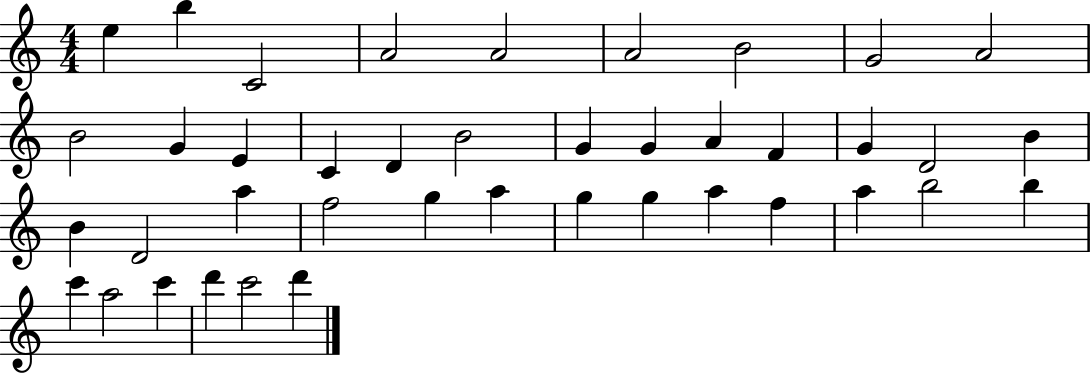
E5/q B5/q C4/h A4/h A4/h A4/h B4/h G4/h A4/h B4/h G4/q E4/q C4/q D4/q B4/h G4/q G4/q A4/q F4/q G4/q D4/h B4/q B4/q D4/h A5/q F5/h G5/q A5/q G5/q G5/q A5/q F5/q A5/q B5/h B5/q C6/q A5/h C6/q D6/q C6/h D6/q